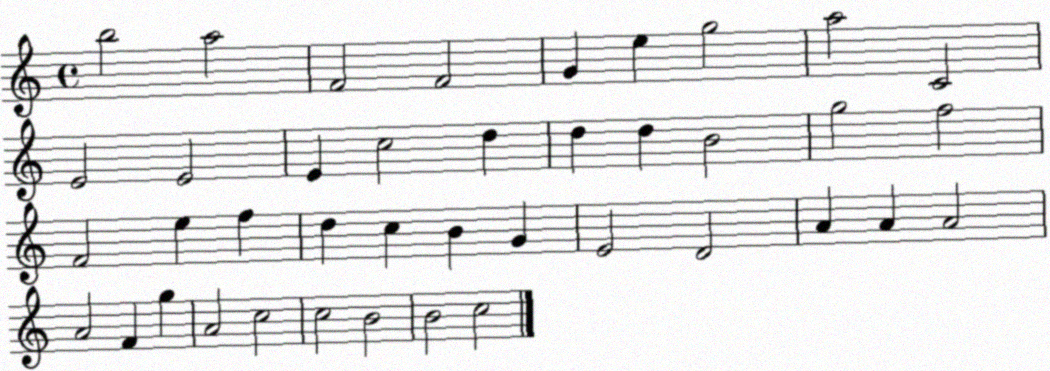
X:1
T:
M:C
L:1/8
K:C
b4 a4 | F4 F4 | G2 e2 g4 | a4 C4 |
E4 E4 | E2 c4 d2 | d2 d2 B4 | g4 f4 |
F4 e2 f2 | d2 c2 B2 G2 | E4 D4 | A2 A2 A4 |
A4 F2 g2 | A4 c4 | c4 B4 | B4 c4 |]